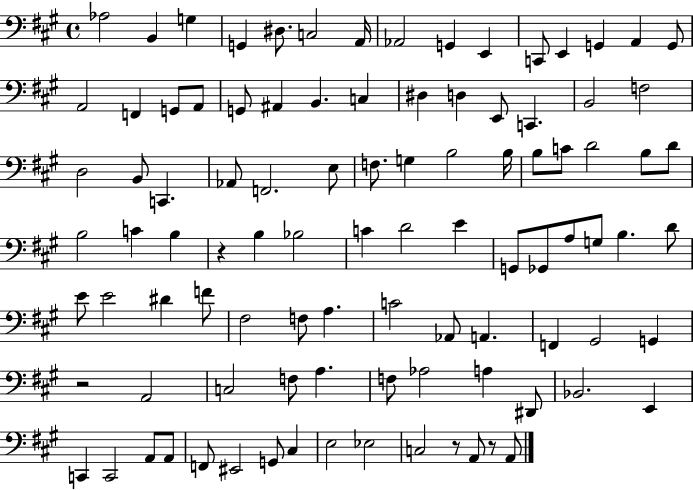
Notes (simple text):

Ab3/h B2/q G3/q G2/q D#3/e. C3/h A2/s Ab2/h G2/q E2/q C2/e E2/q G2/q A2/q G2/e A2/h F2/q G2/e A2/e G2/e A#2/q B2/q. C3/q D#3/q D3/q E2/e C2/q. B2/h F3/h D3/h B2/e C2/q. Ab2/e F2/h. E3/e F3/e. G3/q B3/h B3/s B3/e C4/e D4/h B3/e D4/e B3/h C4/q B3/q R/q B3/q Bb3/h C4/q D4/h E4/q G2/e Gb2/e A3/e G3/e B3/q. D4/e E4/e E4/h D#4/q F4/e F#3/h F3/e A3/q. C4/h Ab2/e A2/q. F2/q G#2/h G2/q R/h A2/h C3/h F3/e A3/q. F3/e Ab3/h A3/q D#2/e Bb2/h. E2/q C2/q C2/h A2/e A2/e F2/e E#2/h G2/e C#3/q E3/h Eb3/h C3/h R/e A2/e R/e A2/e